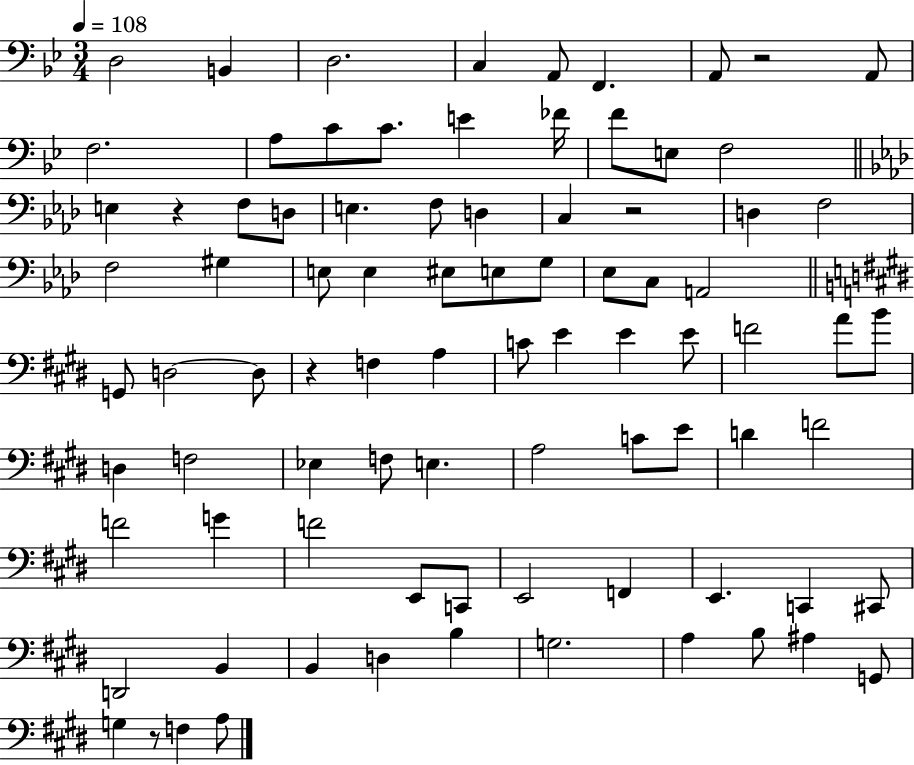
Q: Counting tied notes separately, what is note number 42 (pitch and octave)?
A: C4